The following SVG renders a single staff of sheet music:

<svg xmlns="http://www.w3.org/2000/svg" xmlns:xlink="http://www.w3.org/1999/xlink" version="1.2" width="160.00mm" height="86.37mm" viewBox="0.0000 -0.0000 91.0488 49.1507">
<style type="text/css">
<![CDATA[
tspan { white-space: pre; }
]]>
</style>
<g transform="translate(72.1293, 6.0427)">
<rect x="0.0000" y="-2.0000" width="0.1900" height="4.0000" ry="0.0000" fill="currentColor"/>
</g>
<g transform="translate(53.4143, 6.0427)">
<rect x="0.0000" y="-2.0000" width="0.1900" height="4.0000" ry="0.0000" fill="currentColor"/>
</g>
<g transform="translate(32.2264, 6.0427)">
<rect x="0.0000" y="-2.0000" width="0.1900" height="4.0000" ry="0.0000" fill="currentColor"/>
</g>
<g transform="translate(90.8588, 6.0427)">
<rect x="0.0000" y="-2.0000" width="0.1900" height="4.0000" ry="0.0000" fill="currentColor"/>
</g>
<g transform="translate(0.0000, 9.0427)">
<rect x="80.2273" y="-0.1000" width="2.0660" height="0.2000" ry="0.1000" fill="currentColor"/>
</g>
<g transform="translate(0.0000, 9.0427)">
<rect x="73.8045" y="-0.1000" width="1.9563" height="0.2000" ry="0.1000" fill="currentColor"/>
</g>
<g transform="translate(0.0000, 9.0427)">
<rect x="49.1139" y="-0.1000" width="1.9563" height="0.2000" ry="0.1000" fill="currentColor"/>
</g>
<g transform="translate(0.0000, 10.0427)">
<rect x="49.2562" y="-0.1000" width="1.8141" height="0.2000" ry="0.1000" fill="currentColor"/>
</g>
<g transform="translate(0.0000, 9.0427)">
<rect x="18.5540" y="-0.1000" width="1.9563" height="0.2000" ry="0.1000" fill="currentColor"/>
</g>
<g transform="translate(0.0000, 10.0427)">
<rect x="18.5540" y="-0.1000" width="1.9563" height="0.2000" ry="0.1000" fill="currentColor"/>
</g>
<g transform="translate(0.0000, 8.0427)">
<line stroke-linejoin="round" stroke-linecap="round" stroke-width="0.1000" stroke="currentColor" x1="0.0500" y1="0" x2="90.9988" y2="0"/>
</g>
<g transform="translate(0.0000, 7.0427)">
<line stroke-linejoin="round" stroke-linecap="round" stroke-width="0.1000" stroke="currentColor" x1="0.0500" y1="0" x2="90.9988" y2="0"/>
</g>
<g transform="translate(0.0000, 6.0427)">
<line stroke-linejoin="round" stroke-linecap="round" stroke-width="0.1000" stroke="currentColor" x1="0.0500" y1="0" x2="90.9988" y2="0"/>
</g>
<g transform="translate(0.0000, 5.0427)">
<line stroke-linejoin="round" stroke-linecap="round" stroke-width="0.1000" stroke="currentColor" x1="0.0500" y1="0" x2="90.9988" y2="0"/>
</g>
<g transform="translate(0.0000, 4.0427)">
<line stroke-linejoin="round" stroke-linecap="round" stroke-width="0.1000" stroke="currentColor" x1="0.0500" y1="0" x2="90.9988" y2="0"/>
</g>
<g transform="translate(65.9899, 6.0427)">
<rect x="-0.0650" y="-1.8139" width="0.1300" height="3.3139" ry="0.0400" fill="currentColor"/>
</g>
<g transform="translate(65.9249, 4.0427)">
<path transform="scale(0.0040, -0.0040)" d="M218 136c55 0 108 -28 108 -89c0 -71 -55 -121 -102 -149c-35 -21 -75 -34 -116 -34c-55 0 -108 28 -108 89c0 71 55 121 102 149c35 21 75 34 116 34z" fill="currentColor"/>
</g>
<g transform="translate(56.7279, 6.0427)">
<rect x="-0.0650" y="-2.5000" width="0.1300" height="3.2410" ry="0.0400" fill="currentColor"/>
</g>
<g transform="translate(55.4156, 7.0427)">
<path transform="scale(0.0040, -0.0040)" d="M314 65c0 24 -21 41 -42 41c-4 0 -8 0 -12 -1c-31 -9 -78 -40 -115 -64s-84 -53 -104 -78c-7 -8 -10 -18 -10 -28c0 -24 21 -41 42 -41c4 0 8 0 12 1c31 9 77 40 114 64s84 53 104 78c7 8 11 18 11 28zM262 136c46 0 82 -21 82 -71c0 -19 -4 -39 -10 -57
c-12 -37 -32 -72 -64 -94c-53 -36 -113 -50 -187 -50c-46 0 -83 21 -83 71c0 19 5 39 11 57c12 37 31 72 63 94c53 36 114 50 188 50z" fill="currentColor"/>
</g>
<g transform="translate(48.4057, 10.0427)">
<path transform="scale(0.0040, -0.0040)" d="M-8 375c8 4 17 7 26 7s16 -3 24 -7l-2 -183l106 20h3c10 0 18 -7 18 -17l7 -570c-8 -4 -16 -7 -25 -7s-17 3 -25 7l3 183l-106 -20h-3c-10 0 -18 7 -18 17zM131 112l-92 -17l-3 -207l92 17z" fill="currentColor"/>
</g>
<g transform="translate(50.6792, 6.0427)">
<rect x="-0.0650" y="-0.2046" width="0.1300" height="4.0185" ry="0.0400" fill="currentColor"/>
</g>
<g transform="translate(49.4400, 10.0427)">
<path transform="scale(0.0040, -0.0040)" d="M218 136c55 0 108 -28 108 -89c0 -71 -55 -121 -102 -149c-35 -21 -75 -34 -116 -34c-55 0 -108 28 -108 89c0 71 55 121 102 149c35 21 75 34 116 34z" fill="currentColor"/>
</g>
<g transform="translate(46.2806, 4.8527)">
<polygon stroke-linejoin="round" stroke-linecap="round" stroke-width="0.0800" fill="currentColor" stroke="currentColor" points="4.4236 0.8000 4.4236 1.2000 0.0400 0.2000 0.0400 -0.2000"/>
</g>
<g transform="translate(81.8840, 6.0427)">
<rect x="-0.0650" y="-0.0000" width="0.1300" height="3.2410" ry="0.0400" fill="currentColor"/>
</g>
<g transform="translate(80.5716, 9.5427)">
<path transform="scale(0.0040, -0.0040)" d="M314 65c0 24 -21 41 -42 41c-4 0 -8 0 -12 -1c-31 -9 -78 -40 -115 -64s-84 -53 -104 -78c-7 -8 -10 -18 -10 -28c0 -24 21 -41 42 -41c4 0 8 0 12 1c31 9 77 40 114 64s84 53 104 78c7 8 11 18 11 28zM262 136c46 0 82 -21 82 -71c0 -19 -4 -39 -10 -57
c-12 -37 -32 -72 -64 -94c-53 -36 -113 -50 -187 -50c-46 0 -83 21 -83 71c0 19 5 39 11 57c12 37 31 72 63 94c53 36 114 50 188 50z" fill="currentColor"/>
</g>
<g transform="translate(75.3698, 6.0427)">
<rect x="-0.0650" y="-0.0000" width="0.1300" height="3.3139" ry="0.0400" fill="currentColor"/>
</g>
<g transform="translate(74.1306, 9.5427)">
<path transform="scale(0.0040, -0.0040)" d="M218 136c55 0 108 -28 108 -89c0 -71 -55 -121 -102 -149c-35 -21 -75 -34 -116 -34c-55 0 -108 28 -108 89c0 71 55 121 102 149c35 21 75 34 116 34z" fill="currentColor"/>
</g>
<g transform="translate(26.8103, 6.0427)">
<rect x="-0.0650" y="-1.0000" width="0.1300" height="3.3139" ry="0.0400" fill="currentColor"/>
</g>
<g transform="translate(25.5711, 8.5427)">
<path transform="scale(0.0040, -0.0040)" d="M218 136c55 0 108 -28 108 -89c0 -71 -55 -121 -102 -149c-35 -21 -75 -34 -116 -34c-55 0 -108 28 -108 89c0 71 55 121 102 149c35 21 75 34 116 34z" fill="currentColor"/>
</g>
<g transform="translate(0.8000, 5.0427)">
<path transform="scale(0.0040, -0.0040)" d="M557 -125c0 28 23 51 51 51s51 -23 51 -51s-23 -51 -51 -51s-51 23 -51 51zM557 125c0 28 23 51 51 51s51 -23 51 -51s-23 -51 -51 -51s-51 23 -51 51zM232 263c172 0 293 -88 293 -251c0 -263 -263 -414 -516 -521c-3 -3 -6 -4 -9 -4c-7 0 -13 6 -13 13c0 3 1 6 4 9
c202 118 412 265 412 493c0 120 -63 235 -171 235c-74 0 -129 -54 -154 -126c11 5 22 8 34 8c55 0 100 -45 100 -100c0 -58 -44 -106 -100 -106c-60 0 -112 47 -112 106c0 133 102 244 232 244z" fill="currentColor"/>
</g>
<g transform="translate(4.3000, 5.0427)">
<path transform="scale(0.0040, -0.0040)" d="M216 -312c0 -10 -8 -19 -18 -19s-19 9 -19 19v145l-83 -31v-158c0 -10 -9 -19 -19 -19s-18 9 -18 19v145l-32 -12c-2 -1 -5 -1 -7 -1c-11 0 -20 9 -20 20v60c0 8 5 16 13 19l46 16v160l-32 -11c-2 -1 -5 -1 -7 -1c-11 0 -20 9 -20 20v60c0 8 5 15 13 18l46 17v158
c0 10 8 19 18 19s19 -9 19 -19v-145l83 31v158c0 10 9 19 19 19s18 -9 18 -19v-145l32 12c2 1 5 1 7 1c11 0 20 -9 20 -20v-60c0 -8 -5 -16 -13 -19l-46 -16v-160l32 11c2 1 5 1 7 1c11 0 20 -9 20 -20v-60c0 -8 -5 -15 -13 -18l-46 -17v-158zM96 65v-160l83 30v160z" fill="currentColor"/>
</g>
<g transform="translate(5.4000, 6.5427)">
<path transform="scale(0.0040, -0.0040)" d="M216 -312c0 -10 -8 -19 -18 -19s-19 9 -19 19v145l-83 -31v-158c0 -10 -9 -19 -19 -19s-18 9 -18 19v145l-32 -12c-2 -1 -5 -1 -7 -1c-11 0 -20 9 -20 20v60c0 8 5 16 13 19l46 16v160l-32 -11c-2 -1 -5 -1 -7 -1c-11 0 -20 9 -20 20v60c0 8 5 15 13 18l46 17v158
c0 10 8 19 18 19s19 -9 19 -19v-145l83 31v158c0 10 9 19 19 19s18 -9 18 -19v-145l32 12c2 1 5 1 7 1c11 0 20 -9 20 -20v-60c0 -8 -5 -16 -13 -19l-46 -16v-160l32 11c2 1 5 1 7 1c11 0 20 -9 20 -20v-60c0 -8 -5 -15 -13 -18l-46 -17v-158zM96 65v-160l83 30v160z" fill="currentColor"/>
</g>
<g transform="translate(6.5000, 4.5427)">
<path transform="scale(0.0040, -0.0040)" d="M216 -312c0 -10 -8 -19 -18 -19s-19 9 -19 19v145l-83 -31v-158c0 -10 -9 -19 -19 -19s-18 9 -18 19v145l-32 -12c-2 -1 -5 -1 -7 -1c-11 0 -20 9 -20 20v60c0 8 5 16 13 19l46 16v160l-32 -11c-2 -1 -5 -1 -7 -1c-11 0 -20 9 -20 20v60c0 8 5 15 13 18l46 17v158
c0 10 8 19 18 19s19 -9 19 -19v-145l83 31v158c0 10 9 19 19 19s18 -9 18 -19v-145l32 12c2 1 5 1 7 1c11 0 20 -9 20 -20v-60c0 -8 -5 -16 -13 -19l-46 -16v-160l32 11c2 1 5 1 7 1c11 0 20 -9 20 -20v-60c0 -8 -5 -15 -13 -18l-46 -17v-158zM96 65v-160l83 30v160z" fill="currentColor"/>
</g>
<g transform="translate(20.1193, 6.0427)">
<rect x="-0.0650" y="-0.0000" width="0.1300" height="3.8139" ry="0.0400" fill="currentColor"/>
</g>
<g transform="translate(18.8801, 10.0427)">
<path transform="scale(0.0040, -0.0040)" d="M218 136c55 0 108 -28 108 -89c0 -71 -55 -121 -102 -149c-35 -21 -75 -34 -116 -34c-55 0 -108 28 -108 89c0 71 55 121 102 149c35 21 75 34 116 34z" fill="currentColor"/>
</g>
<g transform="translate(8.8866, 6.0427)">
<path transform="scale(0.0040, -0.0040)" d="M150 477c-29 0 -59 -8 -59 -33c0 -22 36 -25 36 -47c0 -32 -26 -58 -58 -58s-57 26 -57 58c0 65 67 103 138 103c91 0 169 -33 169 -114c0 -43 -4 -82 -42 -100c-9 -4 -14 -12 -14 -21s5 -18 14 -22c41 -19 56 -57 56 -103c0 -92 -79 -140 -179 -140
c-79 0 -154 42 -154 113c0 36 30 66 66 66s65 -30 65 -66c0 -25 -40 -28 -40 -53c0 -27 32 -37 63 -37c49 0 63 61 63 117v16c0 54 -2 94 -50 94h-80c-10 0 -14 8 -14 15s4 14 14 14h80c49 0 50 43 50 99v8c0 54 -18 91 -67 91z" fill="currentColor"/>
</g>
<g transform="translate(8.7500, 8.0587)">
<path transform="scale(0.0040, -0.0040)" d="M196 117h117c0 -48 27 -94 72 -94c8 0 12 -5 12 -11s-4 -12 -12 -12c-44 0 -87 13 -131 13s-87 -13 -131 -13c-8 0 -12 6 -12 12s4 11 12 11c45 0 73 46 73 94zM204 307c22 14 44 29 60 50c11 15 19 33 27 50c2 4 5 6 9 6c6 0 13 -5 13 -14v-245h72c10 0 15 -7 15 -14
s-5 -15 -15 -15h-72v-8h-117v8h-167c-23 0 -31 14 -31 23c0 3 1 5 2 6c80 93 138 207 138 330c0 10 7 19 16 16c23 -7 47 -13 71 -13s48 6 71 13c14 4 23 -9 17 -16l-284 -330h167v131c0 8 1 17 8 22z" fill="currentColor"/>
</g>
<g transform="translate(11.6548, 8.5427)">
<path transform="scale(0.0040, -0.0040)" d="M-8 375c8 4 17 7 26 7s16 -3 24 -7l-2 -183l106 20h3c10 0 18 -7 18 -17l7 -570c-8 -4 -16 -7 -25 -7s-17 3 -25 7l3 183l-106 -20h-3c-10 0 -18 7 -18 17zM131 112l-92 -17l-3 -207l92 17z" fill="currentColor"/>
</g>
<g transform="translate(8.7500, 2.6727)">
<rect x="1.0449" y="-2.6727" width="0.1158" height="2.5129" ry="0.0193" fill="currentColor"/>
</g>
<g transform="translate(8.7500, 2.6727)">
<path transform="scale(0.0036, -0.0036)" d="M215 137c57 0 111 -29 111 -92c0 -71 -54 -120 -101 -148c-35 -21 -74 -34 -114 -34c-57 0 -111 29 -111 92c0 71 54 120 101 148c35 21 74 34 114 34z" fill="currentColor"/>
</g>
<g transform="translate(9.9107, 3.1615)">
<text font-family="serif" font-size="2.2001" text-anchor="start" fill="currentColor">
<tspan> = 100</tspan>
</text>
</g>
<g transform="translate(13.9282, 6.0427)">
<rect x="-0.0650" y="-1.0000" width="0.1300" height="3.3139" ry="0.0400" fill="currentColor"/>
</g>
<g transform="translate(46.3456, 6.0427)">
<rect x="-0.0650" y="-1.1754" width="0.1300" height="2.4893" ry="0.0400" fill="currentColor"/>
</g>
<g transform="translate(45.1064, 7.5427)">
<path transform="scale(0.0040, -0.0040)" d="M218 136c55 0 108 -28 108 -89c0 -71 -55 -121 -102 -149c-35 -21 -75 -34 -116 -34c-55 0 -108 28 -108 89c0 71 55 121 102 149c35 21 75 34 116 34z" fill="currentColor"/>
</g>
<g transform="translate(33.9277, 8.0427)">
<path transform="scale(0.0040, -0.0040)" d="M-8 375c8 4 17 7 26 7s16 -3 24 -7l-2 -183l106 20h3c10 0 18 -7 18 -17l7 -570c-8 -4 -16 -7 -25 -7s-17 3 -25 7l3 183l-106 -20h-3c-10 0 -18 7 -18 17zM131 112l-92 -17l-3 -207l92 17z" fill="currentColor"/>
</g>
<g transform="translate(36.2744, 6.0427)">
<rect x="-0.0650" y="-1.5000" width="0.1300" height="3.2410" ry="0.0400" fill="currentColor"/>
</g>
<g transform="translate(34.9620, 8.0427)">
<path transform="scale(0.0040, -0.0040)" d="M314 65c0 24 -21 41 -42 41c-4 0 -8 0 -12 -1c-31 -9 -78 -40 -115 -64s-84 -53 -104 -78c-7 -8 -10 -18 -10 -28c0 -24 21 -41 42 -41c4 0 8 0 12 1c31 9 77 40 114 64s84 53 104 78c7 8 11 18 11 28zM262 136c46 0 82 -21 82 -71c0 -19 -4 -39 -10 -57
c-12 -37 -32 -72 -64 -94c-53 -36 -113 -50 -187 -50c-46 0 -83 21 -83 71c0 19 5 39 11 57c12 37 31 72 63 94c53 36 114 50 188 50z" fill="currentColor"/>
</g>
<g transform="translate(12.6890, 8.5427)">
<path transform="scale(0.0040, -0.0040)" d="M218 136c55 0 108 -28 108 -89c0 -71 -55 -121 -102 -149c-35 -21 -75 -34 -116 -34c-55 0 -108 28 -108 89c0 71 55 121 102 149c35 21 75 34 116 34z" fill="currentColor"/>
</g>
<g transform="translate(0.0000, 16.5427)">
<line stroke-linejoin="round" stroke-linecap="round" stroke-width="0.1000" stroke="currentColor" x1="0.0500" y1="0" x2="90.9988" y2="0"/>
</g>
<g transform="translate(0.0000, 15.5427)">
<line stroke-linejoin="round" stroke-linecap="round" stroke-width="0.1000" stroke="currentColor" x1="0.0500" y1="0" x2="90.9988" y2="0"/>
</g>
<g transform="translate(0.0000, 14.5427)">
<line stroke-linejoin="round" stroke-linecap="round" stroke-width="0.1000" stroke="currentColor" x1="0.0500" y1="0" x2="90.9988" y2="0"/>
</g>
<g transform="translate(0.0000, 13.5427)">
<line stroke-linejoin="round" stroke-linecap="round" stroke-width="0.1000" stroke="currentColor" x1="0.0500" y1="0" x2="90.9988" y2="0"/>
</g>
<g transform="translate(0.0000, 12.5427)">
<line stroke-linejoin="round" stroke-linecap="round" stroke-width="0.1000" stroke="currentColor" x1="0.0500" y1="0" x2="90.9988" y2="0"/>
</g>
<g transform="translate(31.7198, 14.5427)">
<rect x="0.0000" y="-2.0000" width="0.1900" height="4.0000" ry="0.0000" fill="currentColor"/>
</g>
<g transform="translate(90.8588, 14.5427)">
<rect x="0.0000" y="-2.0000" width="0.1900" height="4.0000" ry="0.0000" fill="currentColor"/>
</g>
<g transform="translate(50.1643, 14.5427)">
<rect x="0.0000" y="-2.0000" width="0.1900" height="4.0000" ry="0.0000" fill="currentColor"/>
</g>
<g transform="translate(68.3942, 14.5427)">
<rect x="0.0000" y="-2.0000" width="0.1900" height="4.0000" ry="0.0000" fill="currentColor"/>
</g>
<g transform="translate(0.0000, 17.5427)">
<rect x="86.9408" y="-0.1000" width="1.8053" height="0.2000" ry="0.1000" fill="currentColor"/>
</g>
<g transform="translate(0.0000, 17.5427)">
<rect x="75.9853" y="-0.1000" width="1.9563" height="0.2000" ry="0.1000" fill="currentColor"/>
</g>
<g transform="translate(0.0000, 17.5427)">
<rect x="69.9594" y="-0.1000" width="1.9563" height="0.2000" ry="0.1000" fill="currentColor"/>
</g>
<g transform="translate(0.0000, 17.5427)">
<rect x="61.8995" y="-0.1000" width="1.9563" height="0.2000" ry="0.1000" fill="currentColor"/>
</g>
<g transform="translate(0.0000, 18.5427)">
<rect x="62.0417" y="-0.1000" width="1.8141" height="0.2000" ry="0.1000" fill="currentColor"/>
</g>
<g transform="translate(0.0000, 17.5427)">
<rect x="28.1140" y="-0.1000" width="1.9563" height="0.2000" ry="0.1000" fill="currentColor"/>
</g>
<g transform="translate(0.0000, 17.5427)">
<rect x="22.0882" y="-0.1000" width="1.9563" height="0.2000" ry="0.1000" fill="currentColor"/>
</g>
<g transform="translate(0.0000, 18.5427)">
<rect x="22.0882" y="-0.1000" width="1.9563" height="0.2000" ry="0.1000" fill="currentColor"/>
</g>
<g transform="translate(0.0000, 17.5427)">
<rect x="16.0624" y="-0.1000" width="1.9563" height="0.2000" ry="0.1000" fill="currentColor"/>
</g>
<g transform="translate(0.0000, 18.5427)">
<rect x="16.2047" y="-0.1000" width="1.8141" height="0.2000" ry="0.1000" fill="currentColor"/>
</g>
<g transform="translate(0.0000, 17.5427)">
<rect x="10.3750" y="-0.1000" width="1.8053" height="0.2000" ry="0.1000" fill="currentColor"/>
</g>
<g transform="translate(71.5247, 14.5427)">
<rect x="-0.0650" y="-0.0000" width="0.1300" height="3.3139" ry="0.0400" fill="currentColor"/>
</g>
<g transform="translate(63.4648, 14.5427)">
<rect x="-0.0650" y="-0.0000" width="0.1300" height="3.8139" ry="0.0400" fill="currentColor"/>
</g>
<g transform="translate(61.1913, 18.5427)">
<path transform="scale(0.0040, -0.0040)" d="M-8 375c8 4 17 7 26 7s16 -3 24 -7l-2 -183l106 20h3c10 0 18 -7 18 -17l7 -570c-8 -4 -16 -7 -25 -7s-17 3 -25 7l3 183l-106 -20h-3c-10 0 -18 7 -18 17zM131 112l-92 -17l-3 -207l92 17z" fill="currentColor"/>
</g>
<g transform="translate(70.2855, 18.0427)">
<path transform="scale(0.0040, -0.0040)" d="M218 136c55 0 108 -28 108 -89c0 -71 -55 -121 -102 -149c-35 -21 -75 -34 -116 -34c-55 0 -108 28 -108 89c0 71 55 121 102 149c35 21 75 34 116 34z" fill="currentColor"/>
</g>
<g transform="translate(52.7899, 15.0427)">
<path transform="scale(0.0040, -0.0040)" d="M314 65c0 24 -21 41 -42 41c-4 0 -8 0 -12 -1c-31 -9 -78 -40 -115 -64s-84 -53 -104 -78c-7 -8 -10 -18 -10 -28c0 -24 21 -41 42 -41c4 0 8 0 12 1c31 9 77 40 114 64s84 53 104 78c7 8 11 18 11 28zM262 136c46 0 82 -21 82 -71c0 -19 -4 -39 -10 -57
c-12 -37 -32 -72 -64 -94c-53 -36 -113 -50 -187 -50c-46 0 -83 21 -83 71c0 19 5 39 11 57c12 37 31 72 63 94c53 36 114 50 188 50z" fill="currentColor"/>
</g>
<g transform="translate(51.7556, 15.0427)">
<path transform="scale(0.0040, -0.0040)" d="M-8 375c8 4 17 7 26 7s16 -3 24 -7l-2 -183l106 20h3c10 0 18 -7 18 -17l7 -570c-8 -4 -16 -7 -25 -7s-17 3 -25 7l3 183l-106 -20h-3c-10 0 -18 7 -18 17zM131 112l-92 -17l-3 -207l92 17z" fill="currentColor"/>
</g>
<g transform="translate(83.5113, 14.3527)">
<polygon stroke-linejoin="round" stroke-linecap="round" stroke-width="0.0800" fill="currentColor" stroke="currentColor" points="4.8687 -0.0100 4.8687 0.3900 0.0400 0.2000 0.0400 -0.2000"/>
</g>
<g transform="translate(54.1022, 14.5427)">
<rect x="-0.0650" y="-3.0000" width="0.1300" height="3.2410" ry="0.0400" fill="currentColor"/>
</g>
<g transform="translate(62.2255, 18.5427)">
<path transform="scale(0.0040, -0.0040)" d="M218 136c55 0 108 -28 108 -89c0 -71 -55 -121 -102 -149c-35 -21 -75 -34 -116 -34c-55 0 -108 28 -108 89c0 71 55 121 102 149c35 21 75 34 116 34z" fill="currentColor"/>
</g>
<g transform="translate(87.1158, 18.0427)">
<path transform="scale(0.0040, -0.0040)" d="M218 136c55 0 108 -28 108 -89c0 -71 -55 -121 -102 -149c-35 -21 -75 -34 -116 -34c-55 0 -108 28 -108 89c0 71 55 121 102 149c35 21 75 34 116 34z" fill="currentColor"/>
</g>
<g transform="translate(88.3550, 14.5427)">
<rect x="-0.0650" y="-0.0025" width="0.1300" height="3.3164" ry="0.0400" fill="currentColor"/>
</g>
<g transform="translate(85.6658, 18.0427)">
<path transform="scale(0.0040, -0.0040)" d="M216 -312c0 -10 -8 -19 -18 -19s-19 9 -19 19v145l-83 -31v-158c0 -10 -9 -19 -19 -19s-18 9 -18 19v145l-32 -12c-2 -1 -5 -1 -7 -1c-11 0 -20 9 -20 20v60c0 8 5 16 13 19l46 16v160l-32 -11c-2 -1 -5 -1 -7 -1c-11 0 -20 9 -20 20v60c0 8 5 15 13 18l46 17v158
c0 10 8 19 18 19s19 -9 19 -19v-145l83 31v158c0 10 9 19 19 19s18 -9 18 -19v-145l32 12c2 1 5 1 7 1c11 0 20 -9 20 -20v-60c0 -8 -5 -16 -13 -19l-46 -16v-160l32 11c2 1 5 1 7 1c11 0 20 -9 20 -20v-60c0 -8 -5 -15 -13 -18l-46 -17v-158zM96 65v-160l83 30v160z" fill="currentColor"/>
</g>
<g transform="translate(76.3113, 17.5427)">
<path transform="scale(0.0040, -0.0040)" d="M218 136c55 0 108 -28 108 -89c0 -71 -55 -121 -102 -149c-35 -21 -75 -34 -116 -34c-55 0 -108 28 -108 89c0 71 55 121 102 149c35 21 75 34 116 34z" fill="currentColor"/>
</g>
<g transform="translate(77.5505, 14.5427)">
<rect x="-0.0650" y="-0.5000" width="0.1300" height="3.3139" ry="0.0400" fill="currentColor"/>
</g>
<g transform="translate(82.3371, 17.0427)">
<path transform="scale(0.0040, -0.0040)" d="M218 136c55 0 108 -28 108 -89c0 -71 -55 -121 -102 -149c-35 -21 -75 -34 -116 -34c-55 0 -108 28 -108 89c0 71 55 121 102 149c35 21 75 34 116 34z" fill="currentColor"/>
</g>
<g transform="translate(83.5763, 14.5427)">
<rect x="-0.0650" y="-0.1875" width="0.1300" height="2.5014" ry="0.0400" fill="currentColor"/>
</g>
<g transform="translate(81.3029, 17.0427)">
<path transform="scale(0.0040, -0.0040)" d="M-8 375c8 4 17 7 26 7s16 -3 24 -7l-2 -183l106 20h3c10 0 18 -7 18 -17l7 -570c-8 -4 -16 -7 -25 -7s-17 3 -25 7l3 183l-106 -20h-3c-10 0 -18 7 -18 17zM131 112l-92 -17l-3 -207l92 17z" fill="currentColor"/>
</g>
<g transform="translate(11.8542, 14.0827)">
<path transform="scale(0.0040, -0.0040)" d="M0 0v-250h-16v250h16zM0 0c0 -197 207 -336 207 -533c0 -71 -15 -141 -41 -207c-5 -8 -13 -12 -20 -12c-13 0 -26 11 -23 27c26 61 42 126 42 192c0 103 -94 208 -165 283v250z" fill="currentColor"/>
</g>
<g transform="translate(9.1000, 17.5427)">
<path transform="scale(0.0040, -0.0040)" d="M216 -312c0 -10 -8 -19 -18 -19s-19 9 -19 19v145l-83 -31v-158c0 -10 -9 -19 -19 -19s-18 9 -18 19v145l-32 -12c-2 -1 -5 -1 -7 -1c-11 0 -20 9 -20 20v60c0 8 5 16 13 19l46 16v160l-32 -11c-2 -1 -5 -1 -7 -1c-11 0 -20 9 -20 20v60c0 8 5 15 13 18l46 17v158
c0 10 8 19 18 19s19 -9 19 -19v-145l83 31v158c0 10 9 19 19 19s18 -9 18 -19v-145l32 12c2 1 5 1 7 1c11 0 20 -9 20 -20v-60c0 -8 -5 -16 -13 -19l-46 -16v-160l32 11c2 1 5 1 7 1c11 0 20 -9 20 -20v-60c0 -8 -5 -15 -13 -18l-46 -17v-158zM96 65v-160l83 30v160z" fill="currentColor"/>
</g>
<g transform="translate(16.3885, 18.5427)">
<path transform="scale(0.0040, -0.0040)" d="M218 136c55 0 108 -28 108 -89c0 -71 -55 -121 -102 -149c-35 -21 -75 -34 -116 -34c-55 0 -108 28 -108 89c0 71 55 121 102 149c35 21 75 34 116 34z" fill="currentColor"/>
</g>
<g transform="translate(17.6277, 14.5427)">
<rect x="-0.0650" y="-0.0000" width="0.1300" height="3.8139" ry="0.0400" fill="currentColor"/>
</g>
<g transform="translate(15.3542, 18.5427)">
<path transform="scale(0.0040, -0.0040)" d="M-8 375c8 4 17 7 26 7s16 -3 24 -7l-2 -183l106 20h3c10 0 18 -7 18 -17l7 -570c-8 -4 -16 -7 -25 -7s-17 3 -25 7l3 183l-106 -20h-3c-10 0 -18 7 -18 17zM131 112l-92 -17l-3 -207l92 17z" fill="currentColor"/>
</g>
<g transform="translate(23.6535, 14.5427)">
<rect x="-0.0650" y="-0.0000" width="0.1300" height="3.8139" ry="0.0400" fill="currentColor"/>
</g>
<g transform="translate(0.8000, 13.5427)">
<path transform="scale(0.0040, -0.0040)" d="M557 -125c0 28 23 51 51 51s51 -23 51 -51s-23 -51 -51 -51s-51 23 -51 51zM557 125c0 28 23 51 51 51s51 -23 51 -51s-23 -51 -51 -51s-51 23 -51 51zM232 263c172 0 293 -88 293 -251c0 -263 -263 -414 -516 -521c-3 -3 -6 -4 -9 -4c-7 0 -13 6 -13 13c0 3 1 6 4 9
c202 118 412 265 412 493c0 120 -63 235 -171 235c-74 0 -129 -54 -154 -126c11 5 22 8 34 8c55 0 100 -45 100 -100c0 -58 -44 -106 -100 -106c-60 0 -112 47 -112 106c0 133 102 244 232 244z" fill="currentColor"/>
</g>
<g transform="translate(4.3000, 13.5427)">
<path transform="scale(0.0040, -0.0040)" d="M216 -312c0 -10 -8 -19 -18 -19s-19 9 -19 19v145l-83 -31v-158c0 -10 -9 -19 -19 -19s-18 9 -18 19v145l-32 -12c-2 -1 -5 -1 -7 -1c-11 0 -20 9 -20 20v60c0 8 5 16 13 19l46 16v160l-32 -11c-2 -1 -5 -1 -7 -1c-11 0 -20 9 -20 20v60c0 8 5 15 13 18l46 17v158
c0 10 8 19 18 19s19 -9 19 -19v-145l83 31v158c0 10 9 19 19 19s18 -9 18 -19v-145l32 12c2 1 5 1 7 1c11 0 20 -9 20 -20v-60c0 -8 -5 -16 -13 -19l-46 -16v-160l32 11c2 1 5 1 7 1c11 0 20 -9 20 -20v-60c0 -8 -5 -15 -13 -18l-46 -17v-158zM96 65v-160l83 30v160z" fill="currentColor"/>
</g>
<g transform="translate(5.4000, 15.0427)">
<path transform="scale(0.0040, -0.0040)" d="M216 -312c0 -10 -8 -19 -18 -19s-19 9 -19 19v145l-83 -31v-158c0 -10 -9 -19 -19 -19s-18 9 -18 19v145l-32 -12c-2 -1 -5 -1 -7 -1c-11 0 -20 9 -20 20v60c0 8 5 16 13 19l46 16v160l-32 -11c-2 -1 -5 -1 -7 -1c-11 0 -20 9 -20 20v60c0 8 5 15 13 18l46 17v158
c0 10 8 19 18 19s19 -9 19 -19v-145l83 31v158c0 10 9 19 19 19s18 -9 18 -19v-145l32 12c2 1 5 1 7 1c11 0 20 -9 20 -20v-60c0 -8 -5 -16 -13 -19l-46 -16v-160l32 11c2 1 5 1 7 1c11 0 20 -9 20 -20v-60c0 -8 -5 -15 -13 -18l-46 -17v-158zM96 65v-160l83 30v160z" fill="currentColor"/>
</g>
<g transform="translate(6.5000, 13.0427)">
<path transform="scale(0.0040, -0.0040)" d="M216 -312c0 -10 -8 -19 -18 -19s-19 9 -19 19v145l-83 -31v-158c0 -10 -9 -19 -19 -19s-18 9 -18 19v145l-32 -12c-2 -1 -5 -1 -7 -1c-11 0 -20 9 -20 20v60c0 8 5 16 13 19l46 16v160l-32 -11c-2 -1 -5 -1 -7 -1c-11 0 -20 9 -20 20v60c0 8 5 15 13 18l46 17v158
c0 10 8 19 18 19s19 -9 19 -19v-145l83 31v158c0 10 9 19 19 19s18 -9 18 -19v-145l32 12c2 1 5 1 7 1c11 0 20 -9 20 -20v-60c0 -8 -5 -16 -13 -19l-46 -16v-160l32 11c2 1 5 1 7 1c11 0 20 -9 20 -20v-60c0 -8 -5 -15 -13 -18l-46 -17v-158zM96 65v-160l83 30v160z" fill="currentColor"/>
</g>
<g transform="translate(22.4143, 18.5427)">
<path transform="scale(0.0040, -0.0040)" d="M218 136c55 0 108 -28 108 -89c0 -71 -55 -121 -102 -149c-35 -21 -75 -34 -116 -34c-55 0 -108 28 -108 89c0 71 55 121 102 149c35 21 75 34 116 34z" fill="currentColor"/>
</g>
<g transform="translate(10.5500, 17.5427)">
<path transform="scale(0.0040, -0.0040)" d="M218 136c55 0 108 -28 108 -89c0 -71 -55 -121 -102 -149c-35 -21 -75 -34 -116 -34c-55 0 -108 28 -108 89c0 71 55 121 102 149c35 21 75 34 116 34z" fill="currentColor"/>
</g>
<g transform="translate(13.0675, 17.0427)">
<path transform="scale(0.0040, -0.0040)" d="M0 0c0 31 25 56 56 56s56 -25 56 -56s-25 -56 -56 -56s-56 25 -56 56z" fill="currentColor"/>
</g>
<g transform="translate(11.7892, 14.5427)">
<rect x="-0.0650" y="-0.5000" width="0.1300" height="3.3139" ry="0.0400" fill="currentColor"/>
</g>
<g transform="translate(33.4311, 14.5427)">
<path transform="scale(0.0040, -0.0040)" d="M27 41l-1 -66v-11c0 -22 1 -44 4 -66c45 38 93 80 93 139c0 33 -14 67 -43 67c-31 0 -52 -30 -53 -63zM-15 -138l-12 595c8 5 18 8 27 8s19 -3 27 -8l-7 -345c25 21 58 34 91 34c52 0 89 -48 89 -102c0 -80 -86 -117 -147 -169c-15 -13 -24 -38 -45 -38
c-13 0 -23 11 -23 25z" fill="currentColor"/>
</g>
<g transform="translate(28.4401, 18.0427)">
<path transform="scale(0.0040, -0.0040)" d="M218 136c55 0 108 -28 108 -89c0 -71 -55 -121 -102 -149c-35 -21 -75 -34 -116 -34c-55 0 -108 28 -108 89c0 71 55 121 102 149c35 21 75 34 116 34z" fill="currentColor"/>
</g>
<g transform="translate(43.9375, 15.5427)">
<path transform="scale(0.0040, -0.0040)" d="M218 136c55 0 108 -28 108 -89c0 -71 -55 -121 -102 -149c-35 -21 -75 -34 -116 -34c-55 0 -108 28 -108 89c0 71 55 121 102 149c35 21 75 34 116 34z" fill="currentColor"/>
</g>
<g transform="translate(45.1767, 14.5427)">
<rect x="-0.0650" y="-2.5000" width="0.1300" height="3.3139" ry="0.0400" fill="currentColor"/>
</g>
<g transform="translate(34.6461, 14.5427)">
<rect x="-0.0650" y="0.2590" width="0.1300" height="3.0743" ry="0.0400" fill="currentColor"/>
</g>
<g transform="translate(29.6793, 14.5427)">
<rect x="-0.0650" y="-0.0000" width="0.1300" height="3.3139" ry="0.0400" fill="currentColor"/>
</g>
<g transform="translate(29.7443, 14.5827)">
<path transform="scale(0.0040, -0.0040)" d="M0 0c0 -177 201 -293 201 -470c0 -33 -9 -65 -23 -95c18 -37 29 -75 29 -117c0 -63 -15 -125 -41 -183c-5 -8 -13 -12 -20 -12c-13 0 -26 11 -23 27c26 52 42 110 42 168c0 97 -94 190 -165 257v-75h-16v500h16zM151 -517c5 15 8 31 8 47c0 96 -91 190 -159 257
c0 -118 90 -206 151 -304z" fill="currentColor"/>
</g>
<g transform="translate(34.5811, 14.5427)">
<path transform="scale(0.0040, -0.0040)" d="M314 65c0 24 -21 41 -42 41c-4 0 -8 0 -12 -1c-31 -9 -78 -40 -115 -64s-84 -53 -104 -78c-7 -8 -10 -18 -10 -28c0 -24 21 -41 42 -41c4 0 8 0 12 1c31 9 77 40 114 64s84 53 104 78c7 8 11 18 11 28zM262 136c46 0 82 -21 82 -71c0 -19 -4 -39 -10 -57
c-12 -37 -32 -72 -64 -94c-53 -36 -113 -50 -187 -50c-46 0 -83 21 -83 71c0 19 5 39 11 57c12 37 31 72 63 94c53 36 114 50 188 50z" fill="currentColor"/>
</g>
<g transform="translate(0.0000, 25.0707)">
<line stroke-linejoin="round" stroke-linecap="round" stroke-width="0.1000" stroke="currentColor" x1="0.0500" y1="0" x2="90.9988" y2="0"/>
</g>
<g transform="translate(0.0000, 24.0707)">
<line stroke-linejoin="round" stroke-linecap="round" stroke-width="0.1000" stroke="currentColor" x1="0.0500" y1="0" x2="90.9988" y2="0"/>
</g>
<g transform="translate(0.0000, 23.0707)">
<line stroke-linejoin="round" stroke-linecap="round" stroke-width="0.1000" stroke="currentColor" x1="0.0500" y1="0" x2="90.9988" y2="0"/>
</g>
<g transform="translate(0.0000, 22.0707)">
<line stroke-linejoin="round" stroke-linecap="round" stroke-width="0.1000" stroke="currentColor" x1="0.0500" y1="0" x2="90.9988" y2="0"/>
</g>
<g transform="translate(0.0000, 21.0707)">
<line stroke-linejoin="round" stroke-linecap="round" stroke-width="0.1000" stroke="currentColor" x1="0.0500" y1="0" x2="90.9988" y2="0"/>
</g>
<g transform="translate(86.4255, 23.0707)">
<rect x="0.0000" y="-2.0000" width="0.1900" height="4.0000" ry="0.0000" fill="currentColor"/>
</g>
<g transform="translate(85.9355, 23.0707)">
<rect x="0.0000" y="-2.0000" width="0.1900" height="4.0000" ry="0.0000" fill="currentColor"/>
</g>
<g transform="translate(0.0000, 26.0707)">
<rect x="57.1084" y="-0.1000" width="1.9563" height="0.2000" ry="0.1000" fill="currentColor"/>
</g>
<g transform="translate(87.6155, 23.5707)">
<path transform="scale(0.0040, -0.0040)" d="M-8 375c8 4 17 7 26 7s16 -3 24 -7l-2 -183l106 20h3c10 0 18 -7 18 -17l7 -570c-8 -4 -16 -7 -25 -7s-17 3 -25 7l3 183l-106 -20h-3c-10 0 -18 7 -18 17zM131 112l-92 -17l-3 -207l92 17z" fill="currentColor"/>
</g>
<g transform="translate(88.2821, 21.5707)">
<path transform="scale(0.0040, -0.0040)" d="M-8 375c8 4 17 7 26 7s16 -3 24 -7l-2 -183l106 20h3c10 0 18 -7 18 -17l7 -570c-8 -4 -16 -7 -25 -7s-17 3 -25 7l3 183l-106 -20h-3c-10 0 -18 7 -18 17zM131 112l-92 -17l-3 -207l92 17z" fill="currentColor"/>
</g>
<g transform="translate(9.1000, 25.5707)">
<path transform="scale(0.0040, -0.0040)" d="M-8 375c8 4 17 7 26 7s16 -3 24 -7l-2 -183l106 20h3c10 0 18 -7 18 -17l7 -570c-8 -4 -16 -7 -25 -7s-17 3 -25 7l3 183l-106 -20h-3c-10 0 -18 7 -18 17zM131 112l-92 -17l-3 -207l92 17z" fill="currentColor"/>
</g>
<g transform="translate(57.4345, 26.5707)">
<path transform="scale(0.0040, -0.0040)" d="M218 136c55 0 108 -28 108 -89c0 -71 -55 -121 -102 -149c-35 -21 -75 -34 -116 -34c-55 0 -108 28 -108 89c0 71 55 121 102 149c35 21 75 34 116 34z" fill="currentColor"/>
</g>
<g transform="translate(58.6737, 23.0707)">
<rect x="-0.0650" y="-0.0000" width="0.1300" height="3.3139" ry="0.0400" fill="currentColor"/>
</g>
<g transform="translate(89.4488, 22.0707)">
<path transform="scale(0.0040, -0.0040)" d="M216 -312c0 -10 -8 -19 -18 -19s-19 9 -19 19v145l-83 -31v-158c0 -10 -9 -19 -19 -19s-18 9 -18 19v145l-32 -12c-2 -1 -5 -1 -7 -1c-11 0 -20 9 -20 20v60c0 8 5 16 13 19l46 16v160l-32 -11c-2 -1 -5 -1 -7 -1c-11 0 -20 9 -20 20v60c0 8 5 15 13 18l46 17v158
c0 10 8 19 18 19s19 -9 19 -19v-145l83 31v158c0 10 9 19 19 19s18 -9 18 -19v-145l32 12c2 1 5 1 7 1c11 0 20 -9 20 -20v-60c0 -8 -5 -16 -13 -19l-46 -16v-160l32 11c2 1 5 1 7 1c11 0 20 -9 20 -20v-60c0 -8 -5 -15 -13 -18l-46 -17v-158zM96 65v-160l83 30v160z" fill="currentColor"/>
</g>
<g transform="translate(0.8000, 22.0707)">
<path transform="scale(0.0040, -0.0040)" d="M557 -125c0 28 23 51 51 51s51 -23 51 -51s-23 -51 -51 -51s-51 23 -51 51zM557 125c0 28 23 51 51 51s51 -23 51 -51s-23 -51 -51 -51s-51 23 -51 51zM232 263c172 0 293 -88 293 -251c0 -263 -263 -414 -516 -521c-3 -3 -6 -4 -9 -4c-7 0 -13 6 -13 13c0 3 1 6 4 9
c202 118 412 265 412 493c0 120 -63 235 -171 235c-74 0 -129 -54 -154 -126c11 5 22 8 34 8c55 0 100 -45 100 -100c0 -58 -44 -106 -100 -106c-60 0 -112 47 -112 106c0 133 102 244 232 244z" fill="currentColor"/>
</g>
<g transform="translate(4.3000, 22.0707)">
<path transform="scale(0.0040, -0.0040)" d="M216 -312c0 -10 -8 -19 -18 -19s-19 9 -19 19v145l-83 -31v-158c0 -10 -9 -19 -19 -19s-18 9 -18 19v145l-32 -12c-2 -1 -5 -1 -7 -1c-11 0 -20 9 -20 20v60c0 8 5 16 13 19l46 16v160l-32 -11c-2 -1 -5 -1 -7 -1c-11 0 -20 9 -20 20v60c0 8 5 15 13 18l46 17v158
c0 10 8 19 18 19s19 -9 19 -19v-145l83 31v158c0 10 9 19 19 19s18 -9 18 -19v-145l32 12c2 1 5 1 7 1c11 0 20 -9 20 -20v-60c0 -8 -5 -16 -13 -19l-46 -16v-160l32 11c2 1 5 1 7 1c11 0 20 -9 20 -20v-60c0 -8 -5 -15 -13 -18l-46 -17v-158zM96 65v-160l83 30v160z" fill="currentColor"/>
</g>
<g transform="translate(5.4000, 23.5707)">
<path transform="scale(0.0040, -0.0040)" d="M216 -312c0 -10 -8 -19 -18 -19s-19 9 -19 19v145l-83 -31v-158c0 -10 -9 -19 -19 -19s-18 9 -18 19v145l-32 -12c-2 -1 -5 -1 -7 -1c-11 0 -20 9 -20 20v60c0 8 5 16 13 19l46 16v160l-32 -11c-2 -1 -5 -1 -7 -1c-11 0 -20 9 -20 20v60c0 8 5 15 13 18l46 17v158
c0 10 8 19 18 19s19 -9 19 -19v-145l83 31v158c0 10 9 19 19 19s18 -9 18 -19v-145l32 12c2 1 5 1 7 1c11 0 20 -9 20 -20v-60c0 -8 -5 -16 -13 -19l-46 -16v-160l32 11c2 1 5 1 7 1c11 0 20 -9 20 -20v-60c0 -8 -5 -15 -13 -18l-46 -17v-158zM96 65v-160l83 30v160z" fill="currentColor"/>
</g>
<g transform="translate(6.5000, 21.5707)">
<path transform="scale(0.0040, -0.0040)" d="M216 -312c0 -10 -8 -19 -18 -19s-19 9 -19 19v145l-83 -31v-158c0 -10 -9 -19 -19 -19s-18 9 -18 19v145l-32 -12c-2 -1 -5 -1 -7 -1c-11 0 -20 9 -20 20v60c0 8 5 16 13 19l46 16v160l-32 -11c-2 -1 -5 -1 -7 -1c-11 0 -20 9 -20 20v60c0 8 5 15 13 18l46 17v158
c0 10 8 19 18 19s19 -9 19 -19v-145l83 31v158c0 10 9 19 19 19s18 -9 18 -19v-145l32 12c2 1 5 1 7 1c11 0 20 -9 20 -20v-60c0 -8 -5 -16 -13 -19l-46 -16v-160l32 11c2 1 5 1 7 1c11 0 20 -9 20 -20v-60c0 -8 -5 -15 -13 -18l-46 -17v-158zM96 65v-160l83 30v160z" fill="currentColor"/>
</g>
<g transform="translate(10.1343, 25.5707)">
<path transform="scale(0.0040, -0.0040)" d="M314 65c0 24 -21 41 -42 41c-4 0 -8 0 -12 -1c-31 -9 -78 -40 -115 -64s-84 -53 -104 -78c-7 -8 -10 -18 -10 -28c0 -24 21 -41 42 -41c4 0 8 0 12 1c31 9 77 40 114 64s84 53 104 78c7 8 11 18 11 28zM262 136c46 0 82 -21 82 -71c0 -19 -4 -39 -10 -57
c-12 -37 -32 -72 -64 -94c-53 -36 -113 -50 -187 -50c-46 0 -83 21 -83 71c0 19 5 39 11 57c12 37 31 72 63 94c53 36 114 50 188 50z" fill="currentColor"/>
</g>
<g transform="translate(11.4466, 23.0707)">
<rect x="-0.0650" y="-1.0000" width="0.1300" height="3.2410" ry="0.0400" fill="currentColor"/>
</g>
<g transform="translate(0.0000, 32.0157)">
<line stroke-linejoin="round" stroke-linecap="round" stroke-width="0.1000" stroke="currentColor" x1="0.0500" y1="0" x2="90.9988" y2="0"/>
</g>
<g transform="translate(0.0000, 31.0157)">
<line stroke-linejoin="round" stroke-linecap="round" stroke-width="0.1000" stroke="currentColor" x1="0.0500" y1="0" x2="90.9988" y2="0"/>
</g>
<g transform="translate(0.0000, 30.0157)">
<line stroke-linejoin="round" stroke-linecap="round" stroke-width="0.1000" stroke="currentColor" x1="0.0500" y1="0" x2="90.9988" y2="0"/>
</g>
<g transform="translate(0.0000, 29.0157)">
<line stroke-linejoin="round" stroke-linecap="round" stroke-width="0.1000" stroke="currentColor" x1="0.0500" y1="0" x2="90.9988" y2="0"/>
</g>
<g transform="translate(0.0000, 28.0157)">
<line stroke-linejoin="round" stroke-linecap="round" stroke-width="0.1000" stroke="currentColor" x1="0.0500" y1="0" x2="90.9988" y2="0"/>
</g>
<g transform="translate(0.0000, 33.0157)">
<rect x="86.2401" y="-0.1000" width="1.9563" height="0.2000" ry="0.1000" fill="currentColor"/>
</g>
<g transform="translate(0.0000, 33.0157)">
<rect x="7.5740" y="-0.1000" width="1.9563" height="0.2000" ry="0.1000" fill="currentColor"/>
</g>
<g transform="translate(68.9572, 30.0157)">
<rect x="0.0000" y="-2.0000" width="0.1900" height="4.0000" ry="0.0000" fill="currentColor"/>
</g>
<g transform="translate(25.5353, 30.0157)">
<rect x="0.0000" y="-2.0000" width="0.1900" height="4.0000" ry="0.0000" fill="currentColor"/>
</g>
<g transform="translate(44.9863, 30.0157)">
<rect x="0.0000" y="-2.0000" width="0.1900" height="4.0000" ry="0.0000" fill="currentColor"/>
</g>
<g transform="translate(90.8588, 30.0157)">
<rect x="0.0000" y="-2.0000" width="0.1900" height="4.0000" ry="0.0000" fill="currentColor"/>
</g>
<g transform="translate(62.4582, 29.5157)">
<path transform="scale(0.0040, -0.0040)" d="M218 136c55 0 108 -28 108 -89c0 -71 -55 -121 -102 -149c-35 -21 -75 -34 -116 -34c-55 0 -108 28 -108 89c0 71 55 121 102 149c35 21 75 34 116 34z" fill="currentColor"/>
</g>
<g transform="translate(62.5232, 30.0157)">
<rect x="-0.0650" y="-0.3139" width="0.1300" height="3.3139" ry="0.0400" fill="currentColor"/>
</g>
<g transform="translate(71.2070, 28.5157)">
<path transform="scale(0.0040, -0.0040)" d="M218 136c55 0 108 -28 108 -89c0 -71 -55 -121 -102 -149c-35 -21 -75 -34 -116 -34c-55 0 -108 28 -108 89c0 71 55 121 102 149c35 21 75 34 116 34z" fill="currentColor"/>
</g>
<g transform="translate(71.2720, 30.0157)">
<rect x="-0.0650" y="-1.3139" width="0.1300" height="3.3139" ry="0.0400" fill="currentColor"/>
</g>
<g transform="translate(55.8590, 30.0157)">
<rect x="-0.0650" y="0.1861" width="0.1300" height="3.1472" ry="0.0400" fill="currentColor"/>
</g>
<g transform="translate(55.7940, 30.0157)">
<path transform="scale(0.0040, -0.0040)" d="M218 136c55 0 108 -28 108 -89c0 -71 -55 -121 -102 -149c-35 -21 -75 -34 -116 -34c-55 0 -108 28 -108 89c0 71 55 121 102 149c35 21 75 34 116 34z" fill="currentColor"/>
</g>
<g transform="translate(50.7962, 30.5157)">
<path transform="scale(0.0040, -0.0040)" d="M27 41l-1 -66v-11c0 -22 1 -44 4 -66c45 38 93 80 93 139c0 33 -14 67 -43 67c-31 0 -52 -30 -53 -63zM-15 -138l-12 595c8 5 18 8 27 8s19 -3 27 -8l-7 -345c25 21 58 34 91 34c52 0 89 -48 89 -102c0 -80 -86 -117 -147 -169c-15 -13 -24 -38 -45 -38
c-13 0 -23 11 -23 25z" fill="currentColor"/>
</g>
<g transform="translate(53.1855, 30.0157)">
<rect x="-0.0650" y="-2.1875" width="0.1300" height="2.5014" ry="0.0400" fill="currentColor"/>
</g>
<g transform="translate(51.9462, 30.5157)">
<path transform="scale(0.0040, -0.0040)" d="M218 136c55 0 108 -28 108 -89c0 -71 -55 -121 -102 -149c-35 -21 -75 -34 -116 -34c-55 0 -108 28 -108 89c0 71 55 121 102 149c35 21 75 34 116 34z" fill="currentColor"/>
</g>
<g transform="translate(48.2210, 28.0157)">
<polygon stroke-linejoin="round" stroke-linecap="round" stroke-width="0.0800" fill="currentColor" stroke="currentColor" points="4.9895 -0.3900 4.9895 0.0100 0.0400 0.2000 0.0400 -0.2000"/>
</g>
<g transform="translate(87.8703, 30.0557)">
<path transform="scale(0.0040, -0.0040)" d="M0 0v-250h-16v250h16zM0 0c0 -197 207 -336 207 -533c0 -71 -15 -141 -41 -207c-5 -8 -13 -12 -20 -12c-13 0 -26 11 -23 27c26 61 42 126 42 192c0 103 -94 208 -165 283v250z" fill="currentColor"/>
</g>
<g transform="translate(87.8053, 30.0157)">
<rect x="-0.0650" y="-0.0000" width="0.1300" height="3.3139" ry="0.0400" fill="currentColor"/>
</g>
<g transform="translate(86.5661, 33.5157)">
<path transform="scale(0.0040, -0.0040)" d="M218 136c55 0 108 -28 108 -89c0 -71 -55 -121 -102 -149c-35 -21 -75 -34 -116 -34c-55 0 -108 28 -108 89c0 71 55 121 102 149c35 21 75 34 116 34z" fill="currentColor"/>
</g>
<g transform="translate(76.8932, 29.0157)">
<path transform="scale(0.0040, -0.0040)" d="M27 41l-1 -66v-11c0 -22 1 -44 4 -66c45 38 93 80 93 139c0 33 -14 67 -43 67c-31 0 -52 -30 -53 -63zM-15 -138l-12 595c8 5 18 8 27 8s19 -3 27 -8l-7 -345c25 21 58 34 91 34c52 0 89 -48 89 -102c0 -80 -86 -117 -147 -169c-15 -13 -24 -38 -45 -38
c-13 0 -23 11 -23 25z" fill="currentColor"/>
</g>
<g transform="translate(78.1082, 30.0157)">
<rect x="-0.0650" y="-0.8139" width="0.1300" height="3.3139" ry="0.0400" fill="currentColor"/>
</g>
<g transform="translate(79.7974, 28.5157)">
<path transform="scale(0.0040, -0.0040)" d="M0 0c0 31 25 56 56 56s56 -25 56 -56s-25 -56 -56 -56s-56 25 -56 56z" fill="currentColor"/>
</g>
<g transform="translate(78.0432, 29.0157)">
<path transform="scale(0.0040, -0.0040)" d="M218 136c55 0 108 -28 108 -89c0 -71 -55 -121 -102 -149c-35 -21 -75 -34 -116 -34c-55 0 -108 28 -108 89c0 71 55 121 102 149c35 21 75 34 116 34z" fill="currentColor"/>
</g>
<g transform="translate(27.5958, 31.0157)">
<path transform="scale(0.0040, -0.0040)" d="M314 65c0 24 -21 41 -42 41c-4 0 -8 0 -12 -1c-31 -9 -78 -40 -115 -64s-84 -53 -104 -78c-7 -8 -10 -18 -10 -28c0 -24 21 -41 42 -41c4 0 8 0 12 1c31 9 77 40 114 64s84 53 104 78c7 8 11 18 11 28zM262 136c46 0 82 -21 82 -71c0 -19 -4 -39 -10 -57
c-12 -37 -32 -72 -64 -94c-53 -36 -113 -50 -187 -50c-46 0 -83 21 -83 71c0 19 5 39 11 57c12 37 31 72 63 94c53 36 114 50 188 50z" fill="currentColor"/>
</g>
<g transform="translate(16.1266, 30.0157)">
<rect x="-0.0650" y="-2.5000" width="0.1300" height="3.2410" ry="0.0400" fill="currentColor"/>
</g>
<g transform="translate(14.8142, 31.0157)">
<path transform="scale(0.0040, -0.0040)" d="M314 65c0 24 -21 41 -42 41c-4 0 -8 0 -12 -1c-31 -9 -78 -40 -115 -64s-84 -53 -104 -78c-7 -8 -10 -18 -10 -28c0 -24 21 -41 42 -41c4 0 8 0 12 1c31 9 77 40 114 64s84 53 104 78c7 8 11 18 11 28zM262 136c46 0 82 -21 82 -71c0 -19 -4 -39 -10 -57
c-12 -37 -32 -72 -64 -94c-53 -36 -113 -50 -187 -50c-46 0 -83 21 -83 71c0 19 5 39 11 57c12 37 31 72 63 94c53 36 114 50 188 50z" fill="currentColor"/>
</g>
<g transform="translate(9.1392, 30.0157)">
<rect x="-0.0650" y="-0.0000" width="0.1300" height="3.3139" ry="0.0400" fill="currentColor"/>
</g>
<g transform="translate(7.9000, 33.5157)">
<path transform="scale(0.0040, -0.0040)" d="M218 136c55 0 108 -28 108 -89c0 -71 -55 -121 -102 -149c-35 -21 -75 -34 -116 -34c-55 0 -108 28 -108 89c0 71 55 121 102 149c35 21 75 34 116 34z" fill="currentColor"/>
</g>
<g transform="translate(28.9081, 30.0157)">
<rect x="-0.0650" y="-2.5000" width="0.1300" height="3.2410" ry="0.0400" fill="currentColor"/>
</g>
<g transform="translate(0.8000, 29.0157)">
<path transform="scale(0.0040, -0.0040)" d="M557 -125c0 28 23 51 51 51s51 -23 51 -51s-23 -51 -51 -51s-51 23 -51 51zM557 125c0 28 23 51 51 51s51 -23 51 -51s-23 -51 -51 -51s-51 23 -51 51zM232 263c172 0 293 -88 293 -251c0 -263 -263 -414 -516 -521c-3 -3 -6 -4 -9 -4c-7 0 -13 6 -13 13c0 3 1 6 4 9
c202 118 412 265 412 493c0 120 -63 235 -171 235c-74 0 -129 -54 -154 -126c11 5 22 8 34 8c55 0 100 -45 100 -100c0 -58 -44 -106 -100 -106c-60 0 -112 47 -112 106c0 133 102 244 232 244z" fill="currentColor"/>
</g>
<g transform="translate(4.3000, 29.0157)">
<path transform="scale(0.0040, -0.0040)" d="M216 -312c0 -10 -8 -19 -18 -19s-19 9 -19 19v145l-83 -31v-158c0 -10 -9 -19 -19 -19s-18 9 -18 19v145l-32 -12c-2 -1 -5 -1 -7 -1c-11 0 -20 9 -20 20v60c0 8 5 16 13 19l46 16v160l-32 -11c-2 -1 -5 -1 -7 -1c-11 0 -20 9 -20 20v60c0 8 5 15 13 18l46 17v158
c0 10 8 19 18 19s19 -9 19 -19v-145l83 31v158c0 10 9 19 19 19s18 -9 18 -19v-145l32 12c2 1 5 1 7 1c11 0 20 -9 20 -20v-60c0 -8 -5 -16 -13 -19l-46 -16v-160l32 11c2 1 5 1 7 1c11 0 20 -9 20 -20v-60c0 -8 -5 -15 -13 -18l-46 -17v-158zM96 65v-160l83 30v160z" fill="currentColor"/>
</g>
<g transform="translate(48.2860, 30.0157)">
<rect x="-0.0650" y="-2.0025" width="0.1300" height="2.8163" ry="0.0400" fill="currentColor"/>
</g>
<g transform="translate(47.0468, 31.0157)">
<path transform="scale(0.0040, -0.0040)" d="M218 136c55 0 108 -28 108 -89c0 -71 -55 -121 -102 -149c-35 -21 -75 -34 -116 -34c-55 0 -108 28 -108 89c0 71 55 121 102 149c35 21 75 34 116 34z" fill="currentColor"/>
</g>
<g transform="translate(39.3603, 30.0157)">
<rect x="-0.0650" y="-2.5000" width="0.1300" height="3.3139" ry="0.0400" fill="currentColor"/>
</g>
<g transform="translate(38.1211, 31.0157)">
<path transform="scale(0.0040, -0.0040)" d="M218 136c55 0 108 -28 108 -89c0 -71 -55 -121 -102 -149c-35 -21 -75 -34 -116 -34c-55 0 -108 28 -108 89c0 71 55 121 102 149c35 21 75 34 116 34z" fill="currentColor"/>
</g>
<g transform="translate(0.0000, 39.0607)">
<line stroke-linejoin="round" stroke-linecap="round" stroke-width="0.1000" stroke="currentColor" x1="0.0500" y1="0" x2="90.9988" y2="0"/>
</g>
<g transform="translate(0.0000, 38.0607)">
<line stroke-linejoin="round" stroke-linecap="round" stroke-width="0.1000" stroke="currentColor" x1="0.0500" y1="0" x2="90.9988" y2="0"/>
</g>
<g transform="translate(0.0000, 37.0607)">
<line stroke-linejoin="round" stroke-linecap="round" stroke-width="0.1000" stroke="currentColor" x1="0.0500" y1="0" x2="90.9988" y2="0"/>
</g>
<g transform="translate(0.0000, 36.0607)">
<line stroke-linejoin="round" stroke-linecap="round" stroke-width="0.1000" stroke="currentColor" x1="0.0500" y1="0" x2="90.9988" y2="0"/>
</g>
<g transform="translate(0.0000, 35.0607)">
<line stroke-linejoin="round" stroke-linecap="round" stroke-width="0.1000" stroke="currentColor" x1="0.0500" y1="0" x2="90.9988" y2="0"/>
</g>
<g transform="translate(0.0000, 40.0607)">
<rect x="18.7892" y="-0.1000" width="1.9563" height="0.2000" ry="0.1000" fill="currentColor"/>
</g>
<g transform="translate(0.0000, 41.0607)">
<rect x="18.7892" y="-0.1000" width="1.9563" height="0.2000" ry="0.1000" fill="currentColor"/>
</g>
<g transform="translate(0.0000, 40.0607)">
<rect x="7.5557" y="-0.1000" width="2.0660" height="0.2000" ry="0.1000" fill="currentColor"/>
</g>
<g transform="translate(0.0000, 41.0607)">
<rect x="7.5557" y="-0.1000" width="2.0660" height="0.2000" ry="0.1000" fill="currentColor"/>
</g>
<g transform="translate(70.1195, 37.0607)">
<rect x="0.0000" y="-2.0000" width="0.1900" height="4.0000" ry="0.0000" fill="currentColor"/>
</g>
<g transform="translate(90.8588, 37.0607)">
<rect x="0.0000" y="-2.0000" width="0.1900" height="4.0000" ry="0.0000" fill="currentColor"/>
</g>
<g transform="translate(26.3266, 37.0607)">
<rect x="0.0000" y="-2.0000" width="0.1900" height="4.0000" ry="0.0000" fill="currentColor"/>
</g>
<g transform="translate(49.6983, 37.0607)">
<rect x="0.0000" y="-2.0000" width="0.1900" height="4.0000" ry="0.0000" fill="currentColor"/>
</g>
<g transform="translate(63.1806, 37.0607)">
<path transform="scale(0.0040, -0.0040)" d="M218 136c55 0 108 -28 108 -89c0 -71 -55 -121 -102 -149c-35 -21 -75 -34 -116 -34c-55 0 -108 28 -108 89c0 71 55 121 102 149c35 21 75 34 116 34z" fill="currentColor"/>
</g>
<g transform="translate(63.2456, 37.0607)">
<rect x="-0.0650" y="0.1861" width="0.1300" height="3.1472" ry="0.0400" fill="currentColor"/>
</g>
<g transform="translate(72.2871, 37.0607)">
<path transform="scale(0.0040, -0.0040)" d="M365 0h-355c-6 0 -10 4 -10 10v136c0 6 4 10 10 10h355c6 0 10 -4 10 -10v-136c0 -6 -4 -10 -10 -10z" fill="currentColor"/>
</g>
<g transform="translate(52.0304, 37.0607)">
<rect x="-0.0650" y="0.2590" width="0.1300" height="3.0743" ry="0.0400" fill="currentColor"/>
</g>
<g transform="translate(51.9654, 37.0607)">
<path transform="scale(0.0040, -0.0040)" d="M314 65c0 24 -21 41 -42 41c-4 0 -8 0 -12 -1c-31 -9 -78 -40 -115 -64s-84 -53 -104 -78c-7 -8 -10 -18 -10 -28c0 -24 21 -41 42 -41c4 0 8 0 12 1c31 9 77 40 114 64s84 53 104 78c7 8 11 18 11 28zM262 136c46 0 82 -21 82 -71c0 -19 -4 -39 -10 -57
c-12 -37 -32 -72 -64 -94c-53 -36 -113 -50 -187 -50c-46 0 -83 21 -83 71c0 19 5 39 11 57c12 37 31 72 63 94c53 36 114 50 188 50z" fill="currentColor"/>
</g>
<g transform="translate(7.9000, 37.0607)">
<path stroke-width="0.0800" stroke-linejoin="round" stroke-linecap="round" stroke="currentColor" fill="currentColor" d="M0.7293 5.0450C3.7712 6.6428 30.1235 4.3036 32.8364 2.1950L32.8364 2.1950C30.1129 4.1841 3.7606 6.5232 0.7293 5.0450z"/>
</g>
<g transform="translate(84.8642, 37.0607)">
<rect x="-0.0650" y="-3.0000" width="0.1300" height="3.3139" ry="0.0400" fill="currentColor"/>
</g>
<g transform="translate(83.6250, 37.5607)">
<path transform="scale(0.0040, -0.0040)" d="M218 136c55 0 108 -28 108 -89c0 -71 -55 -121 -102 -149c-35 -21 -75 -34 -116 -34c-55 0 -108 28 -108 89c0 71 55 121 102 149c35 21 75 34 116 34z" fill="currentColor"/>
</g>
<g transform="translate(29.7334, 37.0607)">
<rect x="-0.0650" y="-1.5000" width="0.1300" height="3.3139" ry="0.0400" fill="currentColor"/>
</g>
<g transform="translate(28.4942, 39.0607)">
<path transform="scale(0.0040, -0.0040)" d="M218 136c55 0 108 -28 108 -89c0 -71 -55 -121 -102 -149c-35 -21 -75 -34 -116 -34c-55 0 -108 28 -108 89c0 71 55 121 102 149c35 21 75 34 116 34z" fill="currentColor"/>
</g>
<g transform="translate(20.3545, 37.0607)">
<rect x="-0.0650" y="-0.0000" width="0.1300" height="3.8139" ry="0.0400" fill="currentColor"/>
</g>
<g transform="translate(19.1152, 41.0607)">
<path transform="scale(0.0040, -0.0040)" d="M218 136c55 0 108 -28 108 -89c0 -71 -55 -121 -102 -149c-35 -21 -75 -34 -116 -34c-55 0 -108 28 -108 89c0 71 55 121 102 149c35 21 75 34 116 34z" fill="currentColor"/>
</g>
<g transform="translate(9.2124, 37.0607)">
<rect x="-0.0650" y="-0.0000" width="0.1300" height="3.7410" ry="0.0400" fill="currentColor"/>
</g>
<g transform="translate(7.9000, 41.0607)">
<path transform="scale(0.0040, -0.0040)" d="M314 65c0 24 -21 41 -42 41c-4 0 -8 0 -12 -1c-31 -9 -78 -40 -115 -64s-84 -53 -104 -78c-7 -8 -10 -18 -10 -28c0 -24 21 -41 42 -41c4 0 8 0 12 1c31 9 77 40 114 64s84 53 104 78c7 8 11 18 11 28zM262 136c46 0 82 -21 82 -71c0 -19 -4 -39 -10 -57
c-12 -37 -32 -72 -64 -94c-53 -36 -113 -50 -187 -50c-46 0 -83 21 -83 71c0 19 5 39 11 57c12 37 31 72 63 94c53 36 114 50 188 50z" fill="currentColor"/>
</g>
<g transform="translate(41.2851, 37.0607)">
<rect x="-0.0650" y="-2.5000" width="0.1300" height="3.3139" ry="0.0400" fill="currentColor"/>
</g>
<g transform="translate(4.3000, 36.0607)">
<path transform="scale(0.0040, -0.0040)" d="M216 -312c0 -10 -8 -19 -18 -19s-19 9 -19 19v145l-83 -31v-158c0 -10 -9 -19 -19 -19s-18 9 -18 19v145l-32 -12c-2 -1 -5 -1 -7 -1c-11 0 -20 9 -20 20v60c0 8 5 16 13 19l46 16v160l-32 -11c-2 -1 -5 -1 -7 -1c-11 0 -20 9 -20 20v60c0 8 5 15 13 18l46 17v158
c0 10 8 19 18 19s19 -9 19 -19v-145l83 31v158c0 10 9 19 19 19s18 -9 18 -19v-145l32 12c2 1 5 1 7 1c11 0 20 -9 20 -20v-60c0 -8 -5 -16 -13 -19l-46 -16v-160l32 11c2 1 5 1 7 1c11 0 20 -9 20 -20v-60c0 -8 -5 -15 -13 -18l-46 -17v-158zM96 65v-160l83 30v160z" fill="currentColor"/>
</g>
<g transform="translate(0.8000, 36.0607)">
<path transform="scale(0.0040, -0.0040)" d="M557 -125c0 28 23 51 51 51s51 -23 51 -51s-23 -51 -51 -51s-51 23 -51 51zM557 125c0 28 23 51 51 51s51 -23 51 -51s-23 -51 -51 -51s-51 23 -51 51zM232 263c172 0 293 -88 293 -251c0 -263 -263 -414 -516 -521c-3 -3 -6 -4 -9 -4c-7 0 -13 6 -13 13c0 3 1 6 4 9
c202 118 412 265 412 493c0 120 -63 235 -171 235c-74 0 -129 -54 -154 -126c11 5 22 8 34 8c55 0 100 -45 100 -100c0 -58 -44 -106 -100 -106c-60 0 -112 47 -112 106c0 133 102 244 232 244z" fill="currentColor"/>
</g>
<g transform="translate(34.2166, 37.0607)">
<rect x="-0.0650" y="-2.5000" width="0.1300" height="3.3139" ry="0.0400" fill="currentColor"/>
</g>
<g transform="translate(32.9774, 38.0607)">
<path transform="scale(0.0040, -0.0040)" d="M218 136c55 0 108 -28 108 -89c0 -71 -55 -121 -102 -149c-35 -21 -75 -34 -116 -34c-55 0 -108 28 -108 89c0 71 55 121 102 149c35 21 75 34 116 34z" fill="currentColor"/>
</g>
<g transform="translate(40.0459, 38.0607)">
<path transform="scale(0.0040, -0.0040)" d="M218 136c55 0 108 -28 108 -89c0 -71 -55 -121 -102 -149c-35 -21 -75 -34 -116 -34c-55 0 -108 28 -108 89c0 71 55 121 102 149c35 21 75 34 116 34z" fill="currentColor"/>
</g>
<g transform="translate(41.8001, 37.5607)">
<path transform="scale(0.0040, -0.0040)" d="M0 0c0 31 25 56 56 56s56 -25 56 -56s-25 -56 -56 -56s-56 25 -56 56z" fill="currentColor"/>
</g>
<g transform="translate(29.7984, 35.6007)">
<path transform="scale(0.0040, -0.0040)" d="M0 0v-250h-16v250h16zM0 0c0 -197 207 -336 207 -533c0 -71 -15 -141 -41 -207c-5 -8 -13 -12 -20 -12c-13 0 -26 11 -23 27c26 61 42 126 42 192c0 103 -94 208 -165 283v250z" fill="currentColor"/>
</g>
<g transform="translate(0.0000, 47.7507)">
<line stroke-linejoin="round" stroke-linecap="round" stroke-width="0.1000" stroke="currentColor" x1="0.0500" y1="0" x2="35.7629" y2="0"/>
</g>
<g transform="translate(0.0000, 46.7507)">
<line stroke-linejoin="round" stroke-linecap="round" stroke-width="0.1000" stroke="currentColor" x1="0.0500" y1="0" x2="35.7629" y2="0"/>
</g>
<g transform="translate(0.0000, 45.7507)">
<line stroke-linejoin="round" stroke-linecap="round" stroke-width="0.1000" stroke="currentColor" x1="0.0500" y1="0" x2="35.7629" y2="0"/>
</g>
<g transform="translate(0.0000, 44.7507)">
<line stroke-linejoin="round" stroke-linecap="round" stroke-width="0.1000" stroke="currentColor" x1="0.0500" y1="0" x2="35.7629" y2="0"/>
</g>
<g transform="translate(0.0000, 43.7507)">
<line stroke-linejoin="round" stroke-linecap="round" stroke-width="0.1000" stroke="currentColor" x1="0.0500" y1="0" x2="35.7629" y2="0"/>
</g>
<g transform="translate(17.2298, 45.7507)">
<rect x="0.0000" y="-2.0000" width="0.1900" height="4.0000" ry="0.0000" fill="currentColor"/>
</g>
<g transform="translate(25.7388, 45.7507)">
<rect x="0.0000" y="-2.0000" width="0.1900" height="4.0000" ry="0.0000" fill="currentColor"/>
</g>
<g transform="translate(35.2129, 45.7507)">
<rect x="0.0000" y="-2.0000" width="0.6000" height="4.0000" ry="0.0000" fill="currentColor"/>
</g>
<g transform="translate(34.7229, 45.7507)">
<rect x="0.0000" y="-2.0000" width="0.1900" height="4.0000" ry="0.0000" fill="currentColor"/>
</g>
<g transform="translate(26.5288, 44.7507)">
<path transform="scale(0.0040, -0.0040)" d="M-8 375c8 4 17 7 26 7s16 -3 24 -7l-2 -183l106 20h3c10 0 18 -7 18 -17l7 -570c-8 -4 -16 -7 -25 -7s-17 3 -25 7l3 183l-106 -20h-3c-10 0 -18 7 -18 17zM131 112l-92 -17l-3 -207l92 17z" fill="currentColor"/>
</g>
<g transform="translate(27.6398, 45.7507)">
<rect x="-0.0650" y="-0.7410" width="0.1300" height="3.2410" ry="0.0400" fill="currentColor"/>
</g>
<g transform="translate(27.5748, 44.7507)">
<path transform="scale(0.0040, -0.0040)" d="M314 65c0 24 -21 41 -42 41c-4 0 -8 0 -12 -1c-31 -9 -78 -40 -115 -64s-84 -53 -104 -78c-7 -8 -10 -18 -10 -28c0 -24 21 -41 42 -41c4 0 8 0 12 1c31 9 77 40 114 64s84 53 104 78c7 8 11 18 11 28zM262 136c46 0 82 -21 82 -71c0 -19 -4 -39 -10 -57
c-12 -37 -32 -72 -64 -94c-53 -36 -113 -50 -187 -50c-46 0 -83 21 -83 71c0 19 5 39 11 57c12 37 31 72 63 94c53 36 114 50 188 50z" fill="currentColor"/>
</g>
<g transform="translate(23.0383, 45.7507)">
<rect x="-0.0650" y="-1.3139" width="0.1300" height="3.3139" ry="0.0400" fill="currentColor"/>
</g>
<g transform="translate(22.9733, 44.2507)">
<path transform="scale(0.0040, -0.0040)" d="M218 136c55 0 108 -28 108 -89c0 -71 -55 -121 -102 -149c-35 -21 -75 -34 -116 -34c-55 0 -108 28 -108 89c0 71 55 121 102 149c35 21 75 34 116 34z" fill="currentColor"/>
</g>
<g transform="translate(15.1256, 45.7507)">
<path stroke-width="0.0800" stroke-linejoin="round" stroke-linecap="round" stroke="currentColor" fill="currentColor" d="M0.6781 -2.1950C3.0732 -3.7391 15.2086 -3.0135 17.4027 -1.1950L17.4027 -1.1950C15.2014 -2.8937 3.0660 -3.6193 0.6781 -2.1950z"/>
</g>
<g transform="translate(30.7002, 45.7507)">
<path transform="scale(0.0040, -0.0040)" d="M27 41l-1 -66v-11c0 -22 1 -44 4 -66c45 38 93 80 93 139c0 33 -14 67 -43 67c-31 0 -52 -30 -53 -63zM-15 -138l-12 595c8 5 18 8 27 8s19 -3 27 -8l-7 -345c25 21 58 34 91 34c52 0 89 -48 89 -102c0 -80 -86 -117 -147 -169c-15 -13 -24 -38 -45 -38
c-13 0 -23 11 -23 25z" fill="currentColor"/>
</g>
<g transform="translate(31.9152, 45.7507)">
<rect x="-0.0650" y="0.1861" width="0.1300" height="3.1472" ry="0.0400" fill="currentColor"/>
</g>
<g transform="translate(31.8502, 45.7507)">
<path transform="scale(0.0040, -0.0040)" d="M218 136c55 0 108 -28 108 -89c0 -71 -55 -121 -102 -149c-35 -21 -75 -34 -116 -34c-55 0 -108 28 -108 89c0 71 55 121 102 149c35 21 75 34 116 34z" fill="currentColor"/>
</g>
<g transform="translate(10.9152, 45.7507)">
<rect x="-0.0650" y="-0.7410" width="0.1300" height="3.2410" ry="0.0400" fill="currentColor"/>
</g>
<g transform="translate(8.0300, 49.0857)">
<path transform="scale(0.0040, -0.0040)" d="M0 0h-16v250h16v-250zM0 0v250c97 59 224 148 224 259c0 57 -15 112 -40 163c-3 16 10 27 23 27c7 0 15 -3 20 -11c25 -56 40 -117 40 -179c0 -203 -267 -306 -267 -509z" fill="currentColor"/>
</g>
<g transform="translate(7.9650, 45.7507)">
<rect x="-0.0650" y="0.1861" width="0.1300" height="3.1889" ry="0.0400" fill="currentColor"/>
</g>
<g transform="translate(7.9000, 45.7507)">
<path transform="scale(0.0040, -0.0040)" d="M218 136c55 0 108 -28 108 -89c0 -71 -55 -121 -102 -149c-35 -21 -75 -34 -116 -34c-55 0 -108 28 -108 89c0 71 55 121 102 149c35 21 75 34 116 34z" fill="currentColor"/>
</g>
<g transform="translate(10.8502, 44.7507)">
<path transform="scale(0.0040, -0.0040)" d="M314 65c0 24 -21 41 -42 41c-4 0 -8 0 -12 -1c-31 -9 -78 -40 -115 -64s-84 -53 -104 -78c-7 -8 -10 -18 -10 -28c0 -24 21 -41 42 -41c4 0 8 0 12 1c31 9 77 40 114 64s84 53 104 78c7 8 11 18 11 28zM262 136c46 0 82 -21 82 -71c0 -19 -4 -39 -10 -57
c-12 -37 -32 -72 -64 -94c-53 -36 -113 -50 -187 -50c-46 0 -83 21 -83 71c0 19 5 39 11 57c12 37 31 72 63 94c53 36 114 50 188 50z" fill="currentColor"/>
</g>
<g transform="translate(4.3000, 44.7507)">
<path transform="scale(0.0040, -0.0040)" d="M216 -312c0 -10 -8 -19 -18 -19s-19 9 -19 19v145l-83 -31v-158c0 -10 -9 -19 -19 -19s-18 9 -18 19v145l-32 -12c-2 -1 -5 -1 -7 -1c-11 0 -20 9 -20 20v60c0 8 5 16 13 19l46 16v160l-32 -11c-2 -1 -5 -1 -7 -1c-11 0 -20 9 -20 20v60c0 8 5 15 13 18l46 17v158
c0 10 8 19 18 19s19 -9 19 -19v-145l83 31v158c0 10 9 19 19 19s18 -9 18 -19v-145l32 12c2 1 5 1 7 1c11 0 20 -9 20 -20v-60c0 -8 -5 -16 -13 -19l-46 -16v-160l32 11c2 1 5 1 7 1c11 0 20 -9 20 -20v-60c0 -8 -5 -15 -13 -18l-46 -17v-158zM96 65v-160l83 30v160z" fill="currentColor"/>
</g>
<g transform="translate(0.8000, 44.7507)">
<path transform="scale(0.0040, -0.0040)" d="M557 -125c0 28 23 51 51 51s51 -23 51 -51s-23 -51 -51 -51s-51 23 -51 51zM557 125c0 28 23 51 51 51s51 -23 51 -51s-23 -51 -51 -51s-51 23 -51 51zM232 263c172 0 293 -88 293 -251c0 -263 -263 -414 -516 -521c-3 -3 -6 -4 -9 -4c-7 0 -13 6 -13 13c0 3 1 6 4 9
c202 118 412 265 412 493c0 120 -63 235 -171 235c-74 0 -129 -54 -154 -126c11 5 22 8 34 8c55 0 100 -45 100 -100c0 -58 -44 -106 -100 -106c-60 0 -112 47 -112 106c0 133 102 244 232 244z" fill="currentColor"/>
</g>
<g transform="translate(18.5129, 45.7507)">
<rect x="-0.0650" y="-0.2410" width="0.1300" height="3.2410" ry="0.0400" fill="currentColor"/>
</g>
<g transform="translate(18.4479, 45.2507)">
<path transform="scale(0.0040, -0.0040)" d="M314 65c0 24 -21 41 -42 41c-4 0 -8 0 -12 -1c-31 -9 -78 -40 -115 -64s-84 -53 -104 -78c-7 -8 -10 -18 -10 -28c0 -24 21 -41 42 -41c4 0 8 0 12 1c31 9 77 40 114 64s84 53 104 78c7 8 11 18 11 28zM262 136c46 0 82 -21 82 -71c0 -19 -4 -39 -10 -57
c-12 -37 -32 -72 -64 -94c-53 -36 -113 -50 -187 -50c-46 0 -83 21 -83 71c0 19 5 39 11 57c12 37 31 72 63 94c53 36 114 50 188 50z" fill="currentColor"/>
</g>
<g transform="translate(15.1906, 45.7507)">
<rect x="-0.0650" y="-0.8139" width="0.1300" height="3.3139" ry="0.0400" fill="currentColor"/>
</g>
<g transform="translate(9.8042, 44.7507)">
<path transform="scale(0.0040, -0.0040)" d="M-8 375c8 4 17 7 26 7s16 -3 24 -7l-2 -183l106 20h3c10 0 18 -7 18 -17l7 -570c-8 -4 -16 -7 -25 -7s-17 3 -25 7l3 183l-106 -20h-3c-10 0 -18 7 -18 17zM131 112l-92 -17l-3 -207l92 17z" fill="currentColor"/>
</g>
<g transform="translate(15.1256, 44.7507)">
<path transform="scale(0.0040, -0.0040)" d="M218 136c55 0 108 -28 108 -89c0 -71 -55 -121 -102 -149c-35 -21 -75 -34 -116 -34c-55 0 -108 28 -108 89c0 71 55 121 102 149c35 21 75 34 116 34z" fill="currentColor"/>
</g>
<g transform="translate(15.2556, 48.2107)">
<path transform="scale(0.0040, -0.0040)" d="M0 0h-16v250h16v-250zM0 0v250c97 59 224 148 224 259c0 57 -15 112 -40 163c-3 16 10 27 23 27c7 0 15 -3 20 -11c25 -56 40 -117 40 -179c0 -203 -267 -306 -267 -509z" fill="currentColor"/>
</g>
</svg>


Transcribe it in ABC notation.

X:1
T:
M:3/4
L:1/8
Q:1/4=100
K:A clef=bass
=F,,2 C,,2 =F,,2 | =G,,4 A,, =C,, | B,,4 A,2 | D,,2 D,,4 |
^E,,3/2 =C,,2 =C,,2 D,,/2 | _D,4 B,,2 | =C,4 =C,,2 | D,,2 E,,2 =F,, ^D,, |
=F,,4 D,,2 ||
K:Em clef=bass
D,,2 B,,4 | B,,4 B,,2 | B,, _C, D,2 E,2 | G,2 _F,3 D,, |
(C,,4 C,,2 | G,, B,,2 B,,3) | D,4 D,2 | z4 C,2 |
D, =F,4 (=F, | E,4 G,2 | =F,4 _D,2) |]